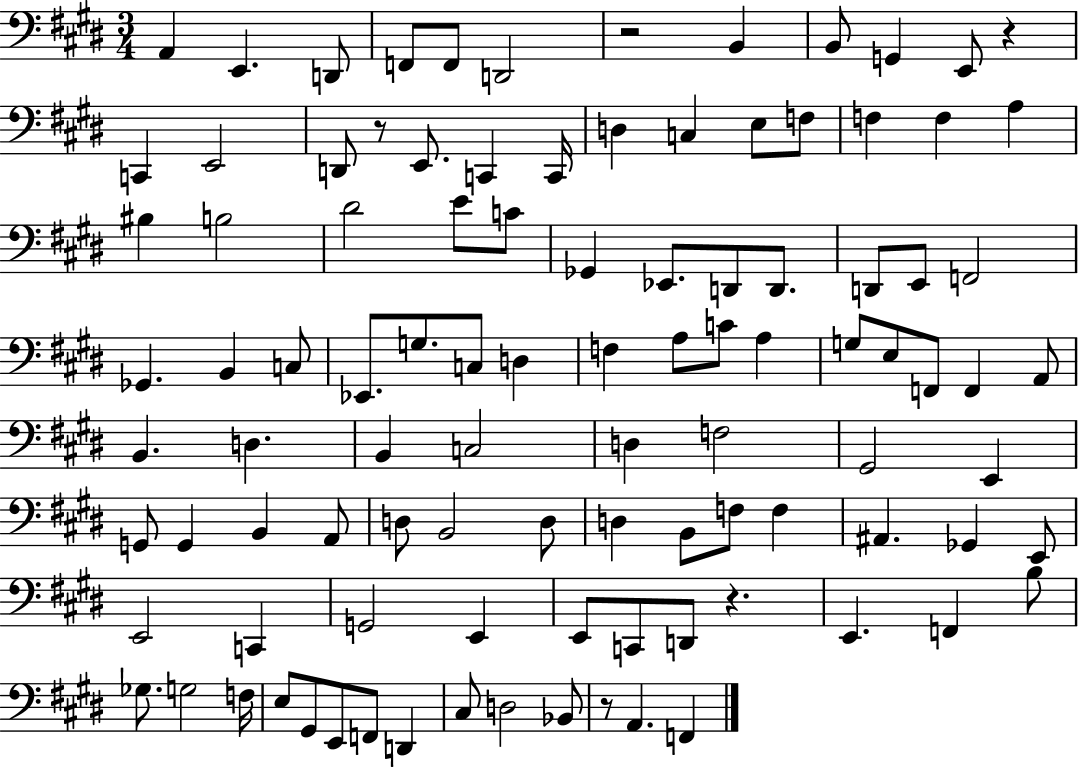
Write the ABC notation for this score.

X:1
T:
M:3/4
L:1/8
K:E clef=bass
A,,2 E,,3 =D,, | =F,, =F,, =D,,4 | z4 B,,2 | B,, =G,,2 E,, z2 |
=C,,2 E,,4 | =D,, z E,,3/2 =C,,2 =C,,/2 | =D,2 =C,2 E, =F, | =F,2 =F,2 A,2 |
^B,2 =B,4 | D4 E =C | _G,,2 _E,,3/2 =D,, =D,,3/2 | =D,, E,, =F,,4 |
_G,,3 B,,2 =C, | _E,,3/2 =G,3/2 =C, =D,2 | =F,2 A, =C A,2 | =G, E, =F,, =F,,2 A,, |
B,,3 =D,3 | B,,2 =C,4 | =D,2 =F,4 | G,,4 E,,2 |
=G,, =G,,2 B,,2 A,, | =D, B,,4 =D, | =D,2 B,, =F, =F,2 | ^A,,3 _G,,2 E,, |
E,,4 =C,,2 | =G,,4 E,,2 | E,, =C,, =D,, z3 | E,,3 =F,,2 B, |
_G,3/2 =G,4 =F,/2 | E, G,, E,, =F,, =D,,2 | C, =D,4 _B,, | z A,,3 =F,,2 |]